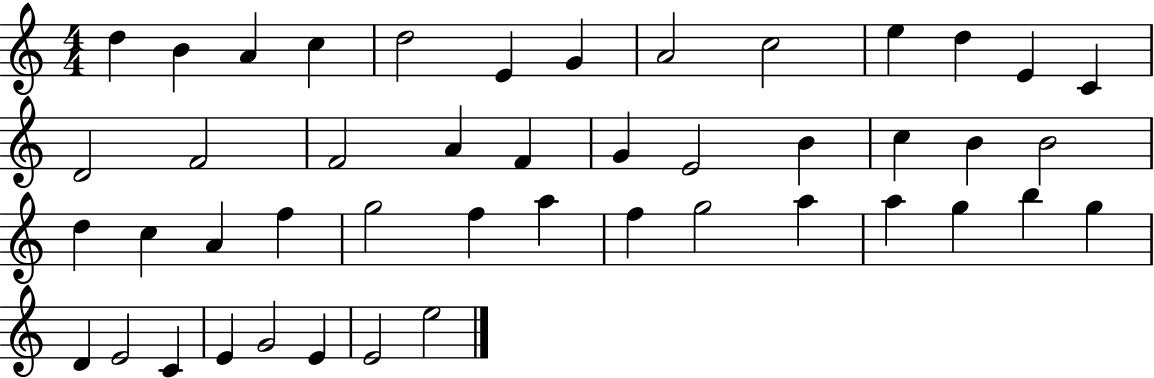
{
  \clef treble
  \numericTimeSignature
  \time 4/4
  \key c \major
  d''4 b'4 a'4 c''4 | d''2 e'4 g'4 | a'2 c''2 | e''4 d''4 e'4 c'4 | \break d'2 f'2 | f'2 a'4 f'4 | g'4 e'2 b'4 | c''4 b'4 b'2 | \break d''4 c''4 a'4 f''4 | g''2 f''4 a''4 | f''4 g''2 a''4 | a''4 g''4 b''4 g''4 | \break d'4 e'2 c'4 | e'4 g'2 e'4 | e'2 e''2 | \bar "|."
}